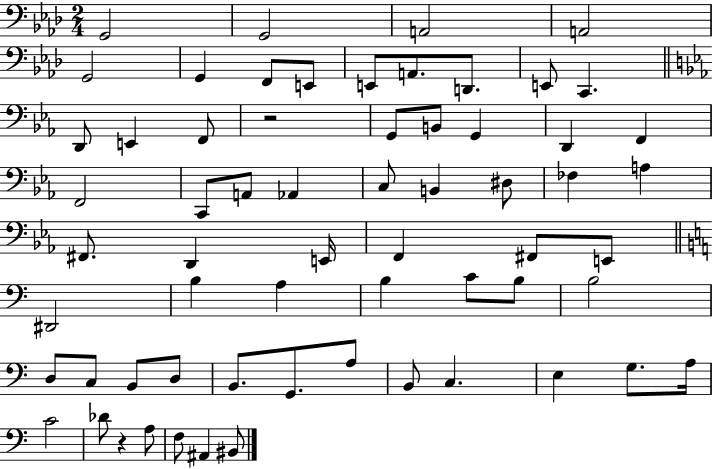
X:1
T:
M:2/4
L:1/8
K:Ab clef=bass
G,,4 | G,,4 | =A,,4 | =A,,4 |
G,,4 | G,,2 F,, =E,, | =E,, =A,,3/2 =D,,3/2 | =E,, C,,3 ||
K:Eb clef=bass
D,, =E,,2 F,, | z4 | G,, =B,, G,,2 | D,,2 F,,2 |
F,,4 | C,, =A,, _A,,2 | C, =B,,2 ^D, | _F,2 =A,2 |
^F,,3/2 D,,2 =E,,/2 | F,,2 ^F,, =E,, ||
K:C clef=bass
^D,,4 | B,2 A,2 | B,2 C B, | B,4 |
D, C, B,, D, | B,,3/2 G,,3/2 A, | B,, C,3 | E,2 G,3/2 A,/2 |
C4 | _D z2 A, | F, ^A,,2 ^B,, |]